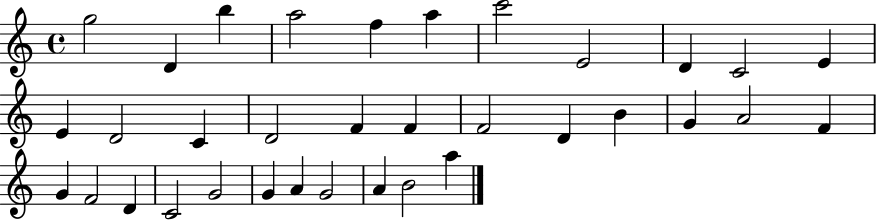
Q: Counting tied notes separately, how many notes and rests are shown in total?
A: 34